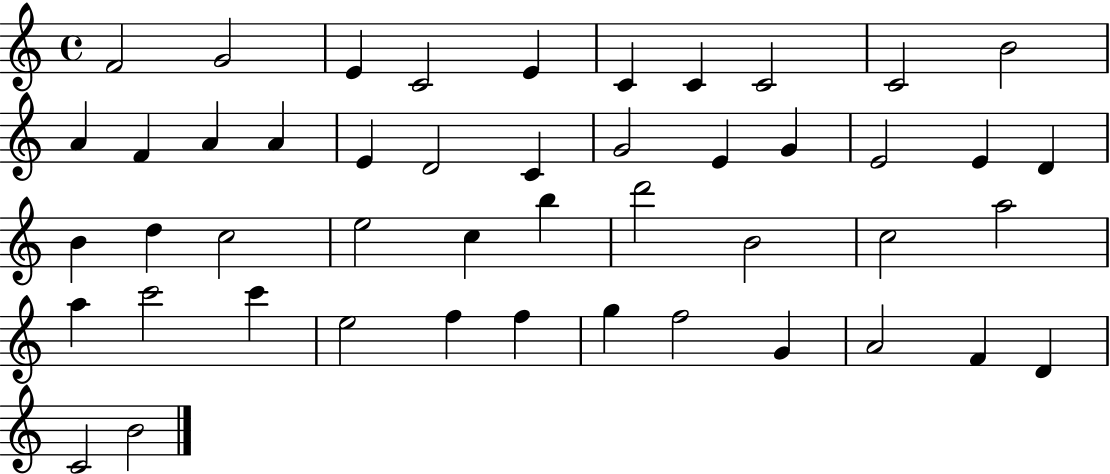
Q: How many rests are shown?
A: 0